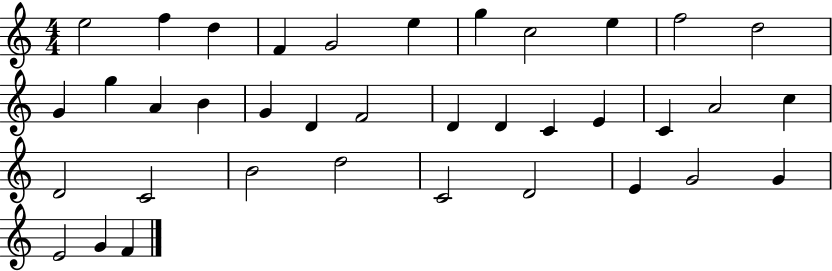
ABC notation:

X:1
T:
M:4/4
L:1/8
K:C
e4 f2 d2 | F2 G4 e2 | g2 c4 e2 | f4 d4 |
G2 g2 A2 B2 | G2 D2 F4 | D2 D2 C2 E2 | C2 A4 c2 |
D4 C4 | B4 d4 | C4 D4 | E2 G4 G2 |
E4 G2 F2 |]